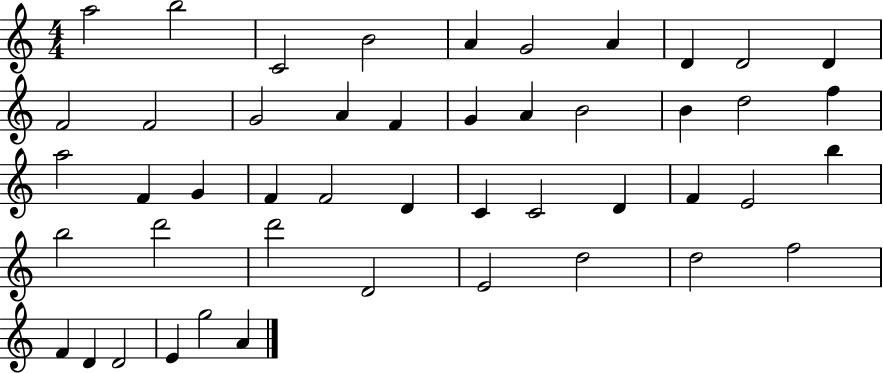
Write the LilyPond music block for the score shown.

{
  \clef treble
  \numericTimeSignature
  \time 4/4
  \key c \major
  a''2 b''2 | c'2 b'2 | a'4 g'2 a'4 | d'4 d'2 d'4 | \break f'2 f'2 | g'2 a'4 f'4 | g'4 a'4 b'2 | b'4 d''2 f''4 | \break a''2 f'4 g'4 | f'4 f'2 d'4 | c'4 c'2 d'4 | f'4 e'2 b''4 | \break b''2 d'''2 | d'''2 d'2 | e'2 d''2 | d''2 f''2 | \break f'4 d'4 d'2 | e'4 g''2 a'4 | \bar "|."
}